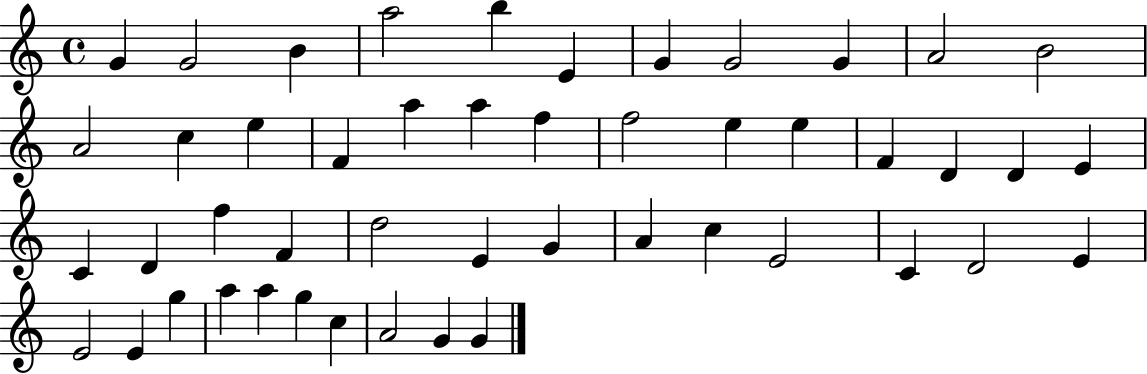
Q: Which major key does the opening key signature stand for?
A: C major